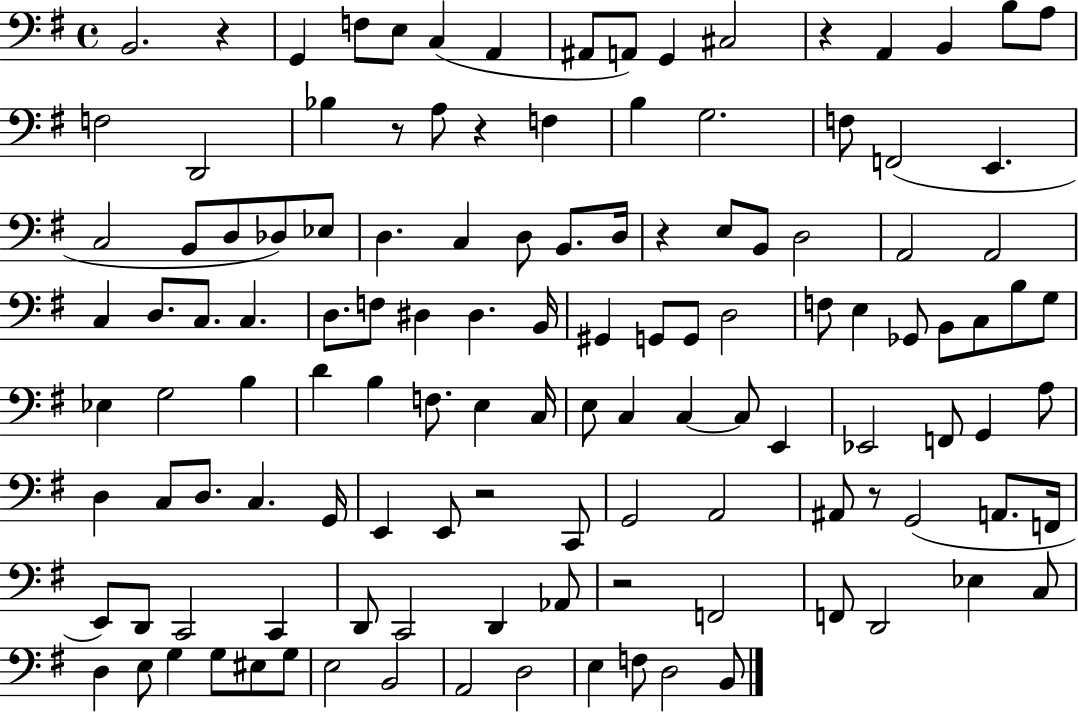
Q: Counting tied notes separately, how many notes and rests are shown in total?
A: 125